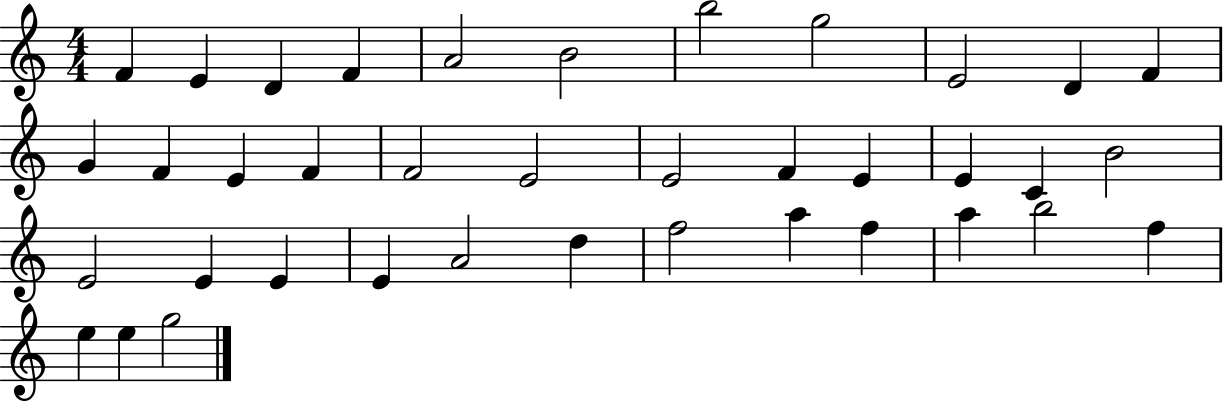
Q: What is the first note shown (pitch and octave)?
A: F4